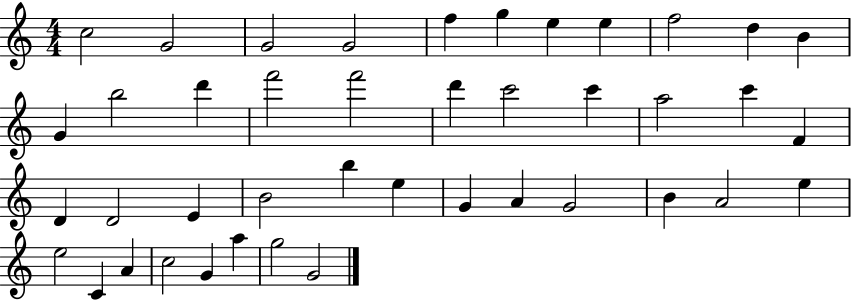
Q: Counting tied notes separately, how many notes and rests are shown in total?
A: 42